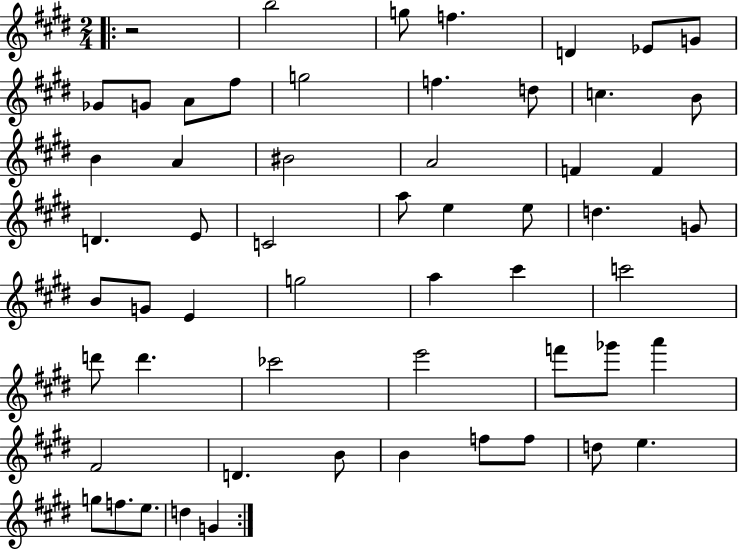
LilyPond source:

{
  \clef treble
  \numericTimeSignature
  \time 2/4
  \key e \major
  \repeat volta 2 { \bar ".|:" r2 | b''2 | g''8 f''4. | d'4 ees'8 g'8 | \break ges'8 g'8 a'8 fis''8 | g''2 | f''4. d''8 | c''4. b'8 | \break b'4 a'4 | bis'2 | a'2 | f'4 f'4 | \break d'4. e'8 | c'2 | a''8 e''4 e''8 | d''4. g'8 | \break b'8 g'8 e'4 | g''2 | a''4 cis'''4 | c'''2 | \break d'''8 d'''4. | ces'''2 | e'''2 | f'''8 ges'''8 a'''4 | \break fis'2 | d'4. b'8 | b'4 f''8 f''8 | d''8 e''4. | \break g''8 f''8. e''8. | d''4 g'4 | }
}